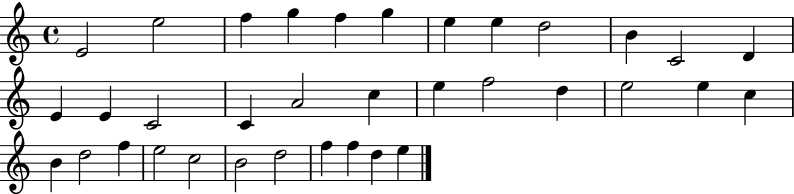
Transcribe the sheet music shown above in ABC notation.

X:1
T:
M:C
L:1/8
K:C
E4 e4 | f2 g2 f2 g2 | e2 e2 d4 | B2 C4 D2 |
E2 E2 C4 | C2 A4 c2 | e2 f4 d2 | e4 e2 c2 |
B2 d4 f2 | e4 c4 | B4 d4 | f2 f2 d2 e2 |]